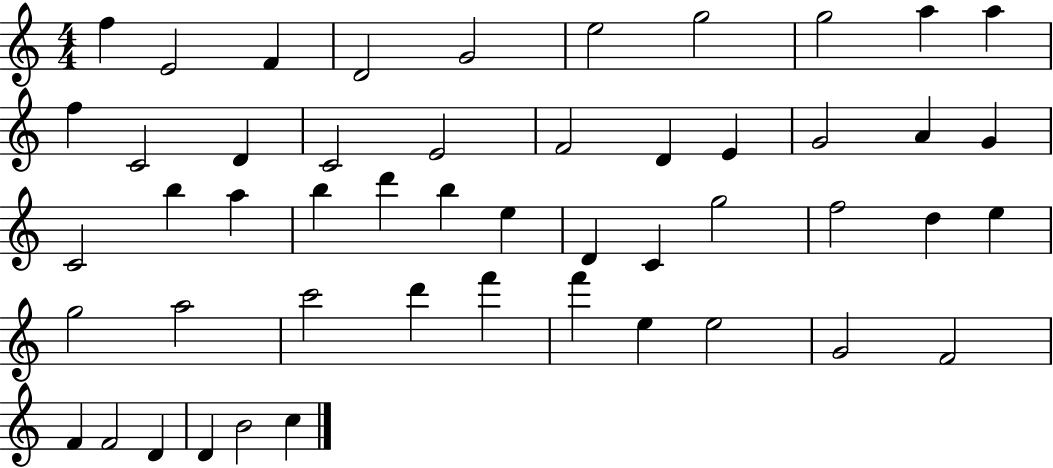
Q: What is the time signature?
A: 4/4